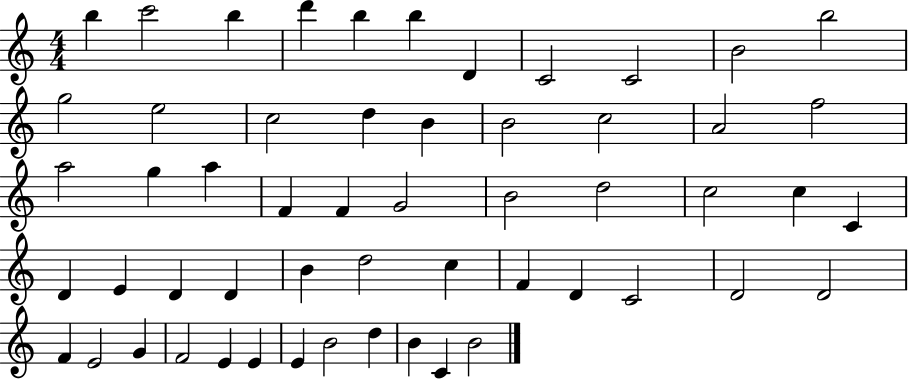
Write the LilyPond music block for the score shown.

{
  \clef treble
  \numericTimeSignature
  \time 4/4
  \key c \major
  b''4 c'''2 b''4 | d'''4 b''4 b''4 d'4 | c'2 c'2 | b'2 b''2 | \break g''2 e''2 | c''2 d''4 b'4 | b'2 c''2 | a'2 f''2 | \break a''2 g''4 a''4 | f'4 f'4 g'2 | b'2 d''2 | c''2 c''4 c'4 | \break d'4 e'4 d'4 d'4 | b'4 d''2 c''4 | f'4 d'4 c'2 | d'2 d'2 | \break f'4 e'2 g'4 | f'2 e'4 e'4 | e'4 b'2 d''4 | b'4 c'4 b'2 | \break \bar "|."
}